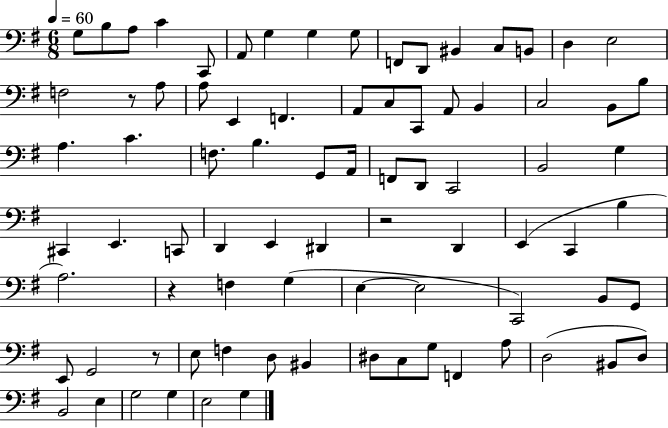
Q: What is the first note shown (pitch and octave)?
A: G3